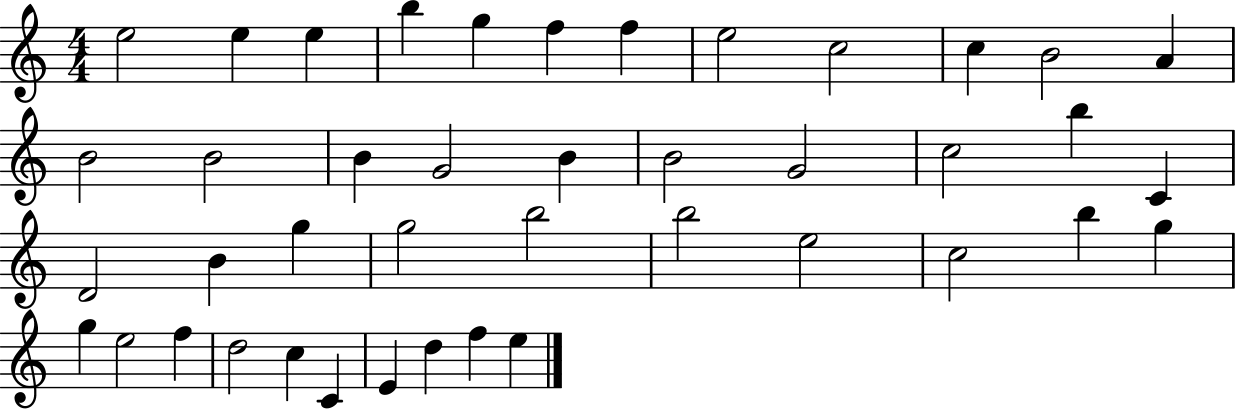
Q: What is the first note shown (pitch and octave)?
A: E5